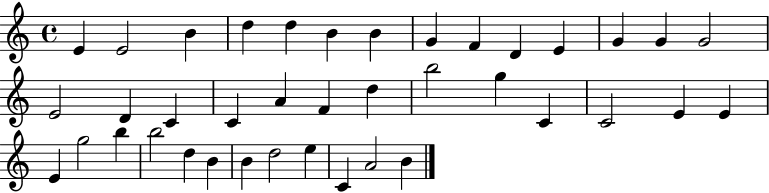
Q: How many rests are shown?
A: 0